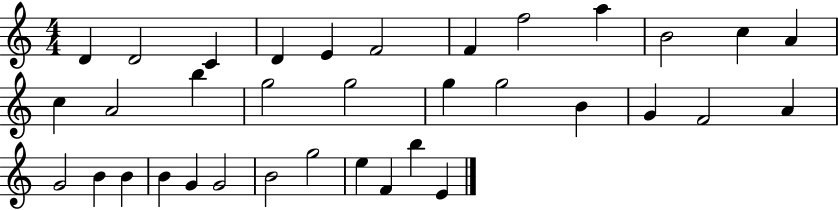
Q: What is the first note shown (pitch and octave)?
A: D4